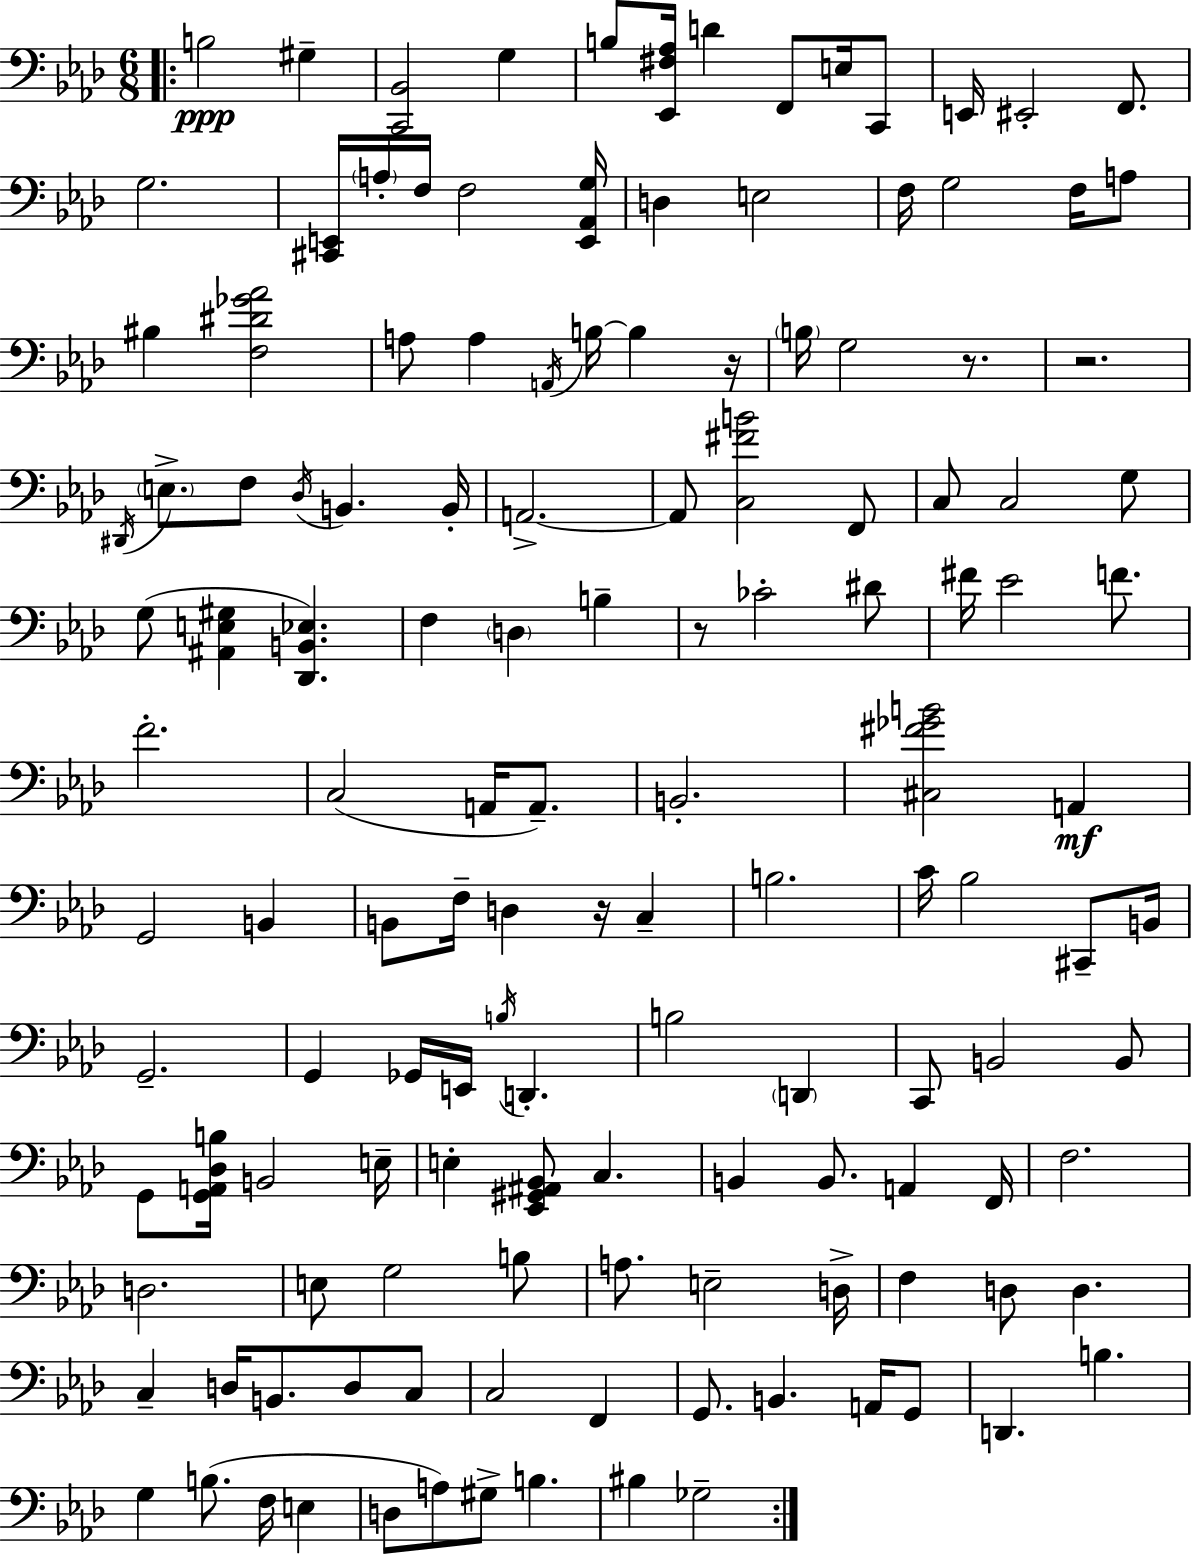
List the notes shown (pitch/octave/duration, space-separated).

B3/h G#3/q [C2,Bb2]/h G3/q B3/e [Eb2,F#3,Ab3]/s D4/q F2/e E3/s C2/e E2/s E#2/h F2/e. G3/h. [C#2,E2]/s A3/s F3/s F3/h [E2,Ab2,G3]/s D3/q E3/h F3/s G3/h F3/s A3/e B#3/q [F3,D#4,Gb4,Ab4]/h A3/e A3/q {A2/s} B3/s B3/q R/s B3/s G3/h R/e. R/h. {D#2/s} E3/e. F3/e {Db3/s} B2/q. B2/s A2/h. A2/e [C3,F#4,B4]/h F2/e C3/e C3/h G3/e G3/e [A#2,E3,G#3]/q [Db2,B2,Eb3]/q. F3/q D3/q B3/q R/e Cb4/h D#4/e F#4/s Eb4/h F4/e. F4/h. C3/h A2/s A2/e. B2/h. [C#3,F#4,Gb4,B4]/h A2/q G2/h B2/q B2/e F3/s D3/q R/s C3/q B3/h. C4/s Bb3/h C#2/e B2/s G2/h. G2/q Gb2/s E2/s {B3/s} D2/q. B3/h D2/q C2/e B2/h B2/e G2/e [G2,A2,Db3,B3]/s B2/h E3/s E3/q [Eb2,G#2,A#2,Bb2]/e C3/q. B2/q B2/e. A2/q F2/s F3/h. D3/h. E3/e G3/h B3/e A3/e. E3/h D3/s F3/q D3/e D3/q. C3/q D3/s B2/e. D3/e C3/e C3/h F2/q G2/e. B2/q. A2/s G2/e D2/q. B3/q. G3/q B3/e. F3/s E3/q D3/e A3/e G#3/e B3/q. B#3/q Gb3/h